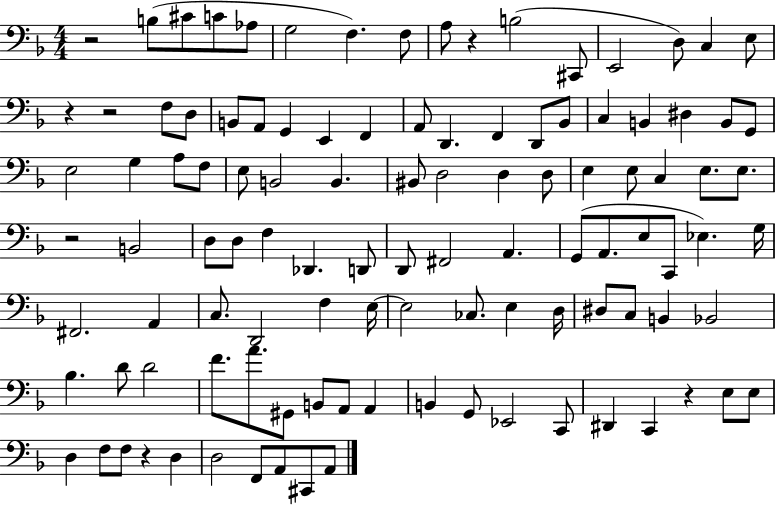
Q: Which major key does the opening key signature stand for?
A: F major